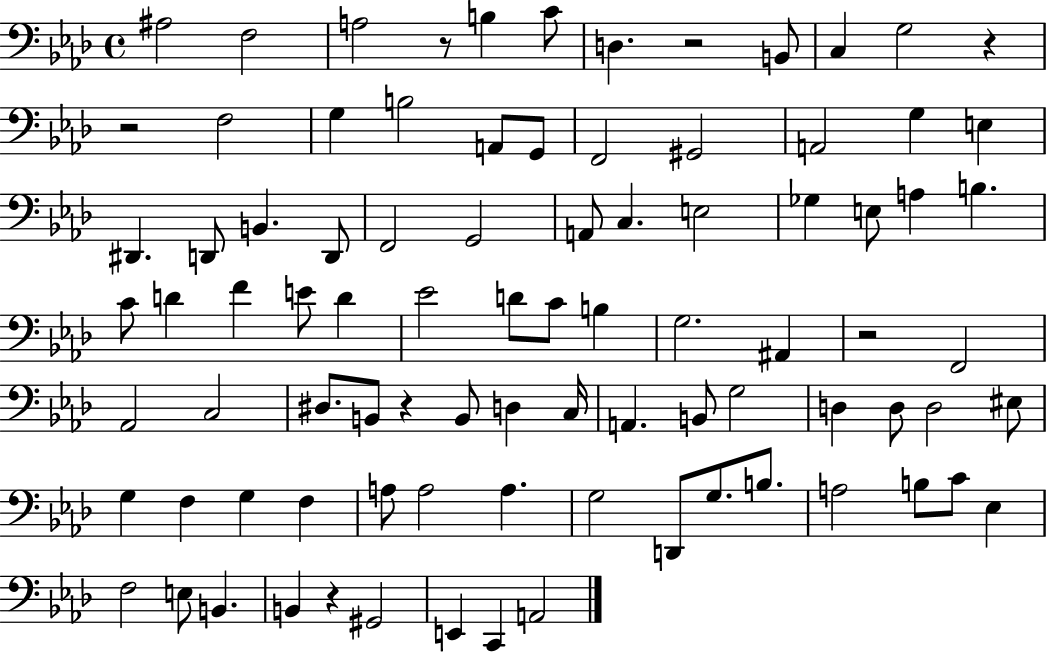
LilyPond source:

{
  \clef bass
  \time 4/4
  \defaultTimeSignature
  \key aes \major
  ais2 f2 | a2 r8 b4 c'8 | d4. r2 b,8 | c4 g2 r4 | \break r2 f2 | g4 b2 a,8 g,8 | f,2 gis,2 | a,2 g4 e4 | \break dis,4. d,8 b,4. d,8 | f,2 g,2 | a,8 c4. e2 | ges4 e8 a4 b4. | \break c'8 d'4 f'4 e'8 d'4 | ees'2 d'8 c'8 b4 | g2. ais,4 | r2 f,2 | \break aes,2 c2 | dis8. b,8 r4 b,8 d4 c16 | a,4. b,8 g2 | d4 d8 d2 eis8 | \break g4 f4 g4 f4 | a8 a2 a4. | g2 d,8 g8. b8. | a2 b8 c'8 ees4 | \break f2 e8 b,4. | b,4 r4 gis,2 | e,4 c,4 a,2 | \bar "|."
}